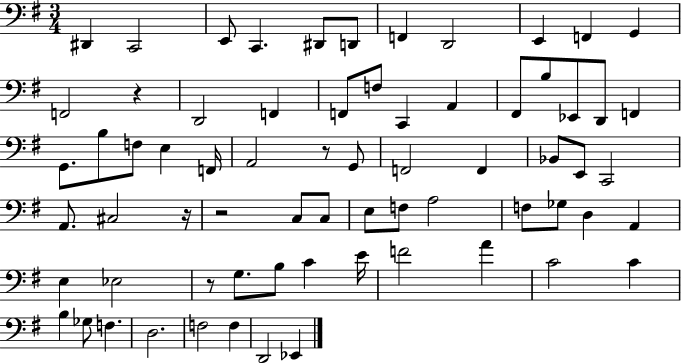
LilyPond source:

{
  \clef bass
  \numericTimeSignature
  \time 3/4
  \key g \major
  dis,4 c,2 | e,8 c,4. dis,8 d,8 | f,4 d,2 | e,4 f,4 g,4 | \break f,2 r4 | d,2 f,4 | f,8 f8 c,4 a,4 | fis,8 b8 ees,8 d,8 f,4 | \break g,8. b8 f8 e4 f,16 | a,2 r8 g,8 | f,2 f,4 | bes,8 e,8 c,2 | \break a,8. cis2 r16 | r2 c8 c8 | e8 f8 a2 | f8 ges8 d4 a,4 | \break e4 ees2 | r8 g8. b8 c'4 e'16 | f'2 a'4 | c'2 c'4 | \break b4 ges8 f4. | d2. | f2 f4 | d,2 ees,4 | \break \bar "|."
}